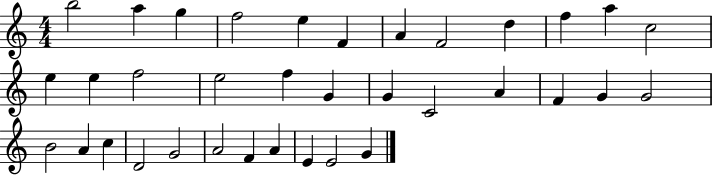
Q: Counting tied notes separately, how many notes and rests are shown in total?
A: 35